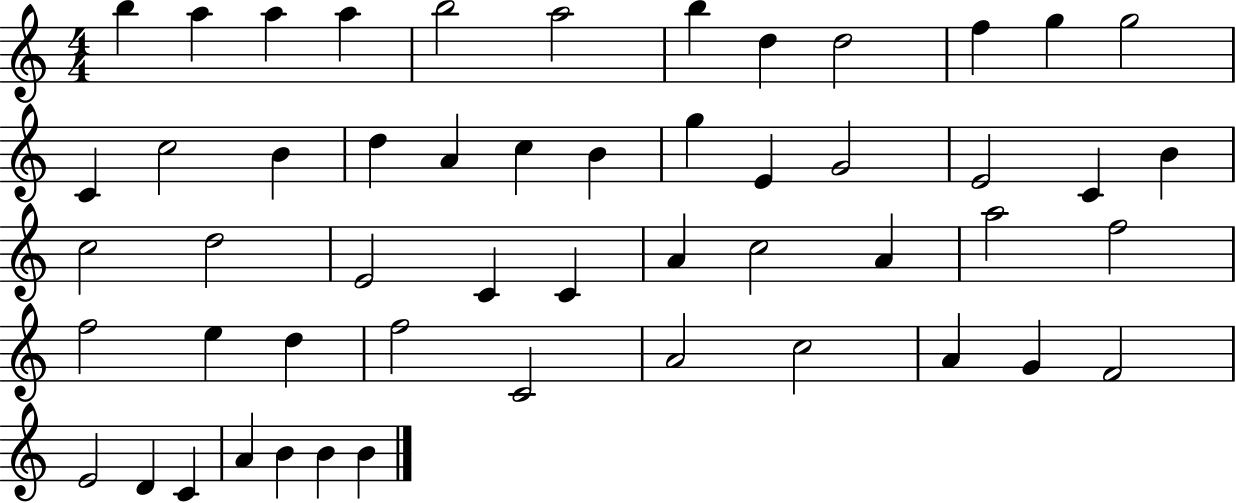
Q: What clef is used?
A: treble